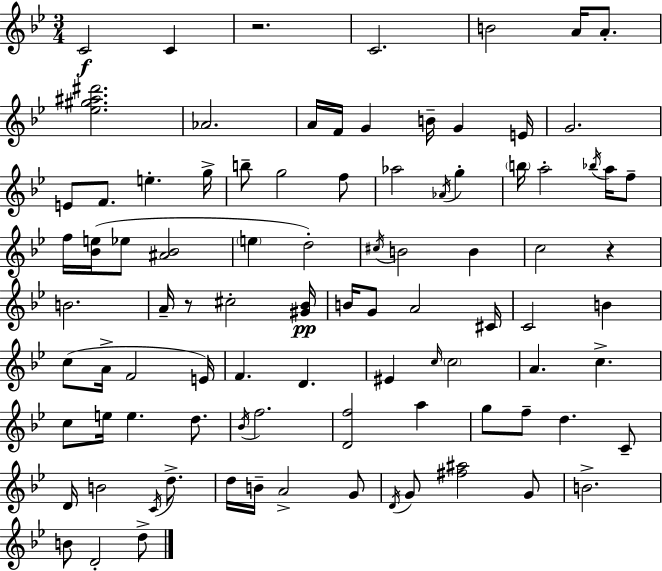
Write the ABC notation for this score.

X:1
T:
M:3/4
L:1/8
K:Gm
!f!C4 C2 | z6 | C6 | =B4 A/2 .A3/2 |
[e^g^a^d']6 | _A6 | A/2 F/2 G2 !tenuto!=B/2 G2 =E/2 | G6 |
=E F3/2 .=e3 !accent!g/2 | !tenuto!=b g4 f | _a4 {/_A/2} .g2 | =b/2 .a4 {/_b/2} a/2 !tenuto!f |
f/2 ([B=e]/2 _e [^AB]4 | =e2 .d4) | {/^c/2} =B4 =B2 | c4 z2 |
=B6 | !tenuto!A/2 z .^c4 !pp![^GB]/2 | =B/2 G A4 ^C/2 | C4 =B2 |
(c !accent!A/2 F4 =E/2) | F3 D3 | ^E2 {c/2} c4 | A3 !accent!c3 |
c =e/2 =e3 d3/2 | {/B/2} f6 | [Df]4 a2 | g !tenuto!f d3 !tenuto!C |
D/2 =B4 {/C/2} !accent!d3/2 | d/2 !tenuto!=B/2 !accent!A4 G | {/D/2} G [^f^a]4 G | !accent!=B6 |
=B .D4 !accent!d |]